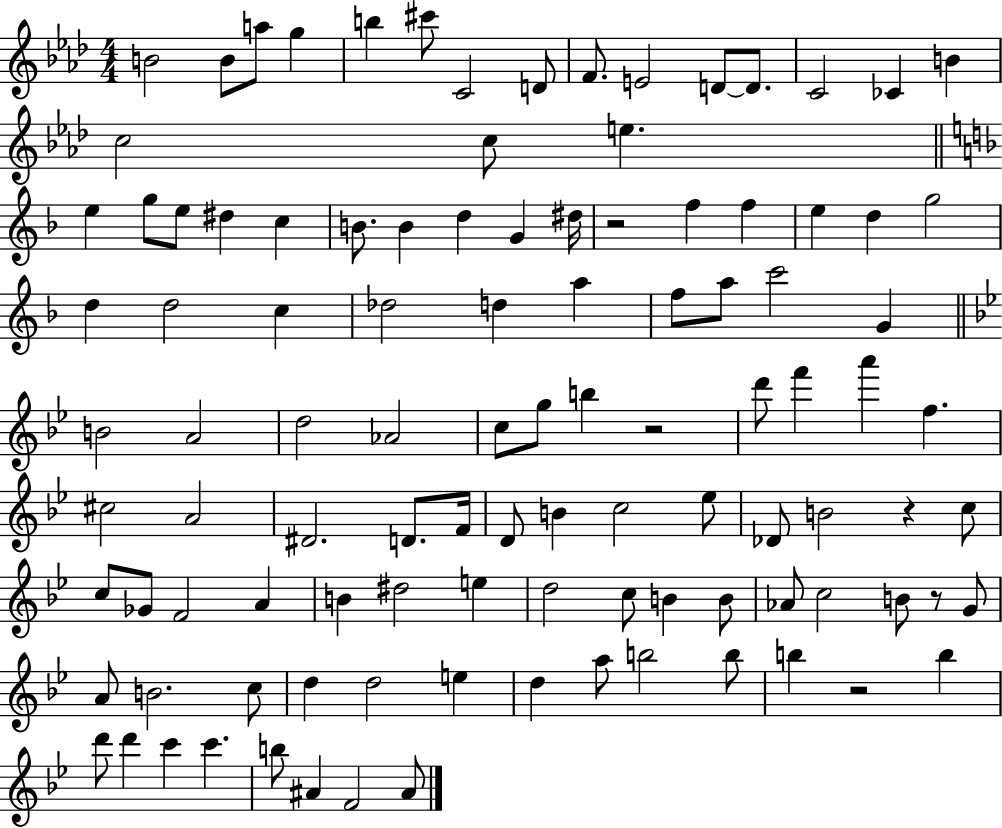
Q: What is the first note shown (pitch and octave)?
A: B4